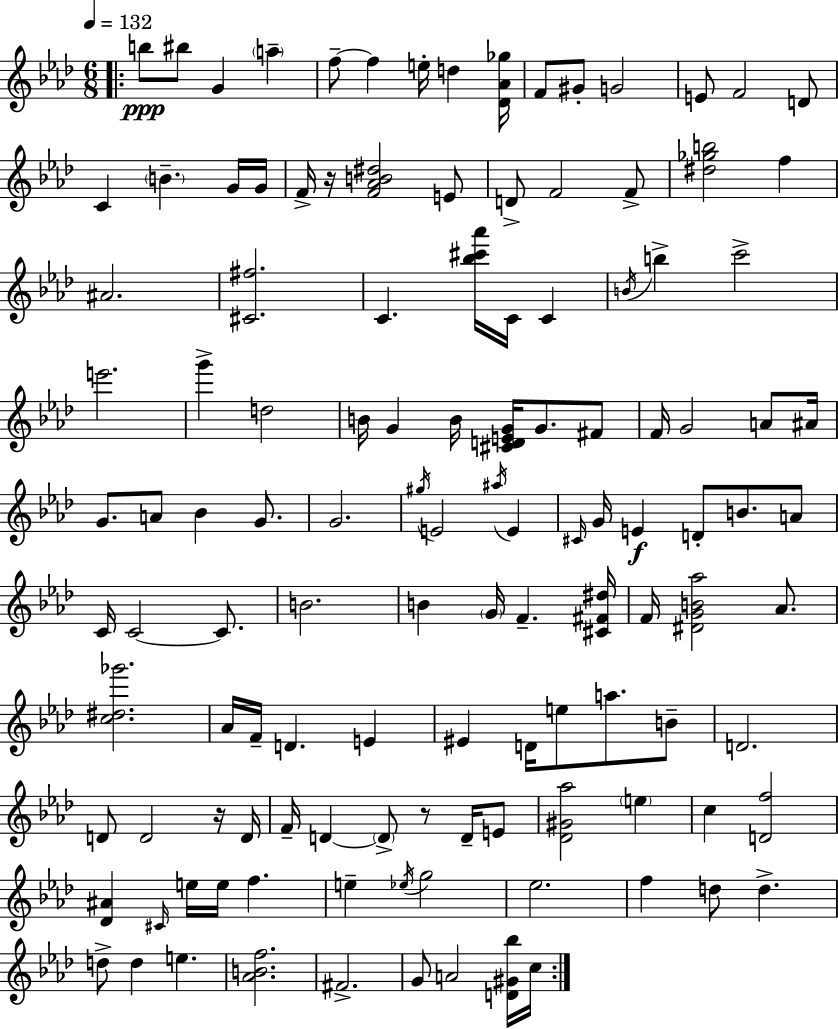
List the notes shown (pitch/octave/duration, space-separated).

B5/e B#5/e G4/q A5/q F5/e F5/q E5/s D5/q [Db4,Ab4,Gb5]/s F4/e G#4/e G4/h E4/e F4/h D4/e C4/q B4/q. G4/s G4/s F4/s R/s [F4,Ab4,B4,D#5]/h E4/e D4/e F4/h F4/e [D#5,Gb5,B5]/h F5/q A#4/h. [C#4,F#5]/h. C4/q. [Bb5,C#6,Ab6]/s C4/s C4/q {B4/s} B5/q C6/h E6/h. G6/q D5/h B4/s G4/q B4/s [C#4,D4,E4,G4]/s G4/e. F#4/e F4/s G4/h A4/e A#4/s G4/e. A4/e Bb4/q G4/e. G4/h. {G#5/s} E4/h {A#5/s} E4/q {C#4/s} G4/s E4/q D4/e B4/e. A4/e C4/s C4/h C4/e. B4/h. B4/q G4/s F4/q. [C#4,F#4,D#5]/s F4/s [D#4,G4,B4,Ab5]/h Ab4/e. [C5,D#5,Gb6]/h. Ab4/s F4/s D4/q. E4/q E#4/q D4/s E5/e A5/e. B4/e D4/h. D4/e D4/h R/s D4/s F4/s D4/q D4/e R/e D4/s E4/e [Db4,G#4,Ab5]/h E5/q C5/q [D4,F5]/h [Db4,A#4]/q {C#4/s} E5/s E5/s F5/q. E5/q {Eb5/s} G5/h Eb5/h. F5/q D5/e D5/q. D5/e D5/q E5/q. [Ab4,B4,F5]/h. F#4/h. G4/e A4/h [D4,G#4,Bb5]/s C5/s